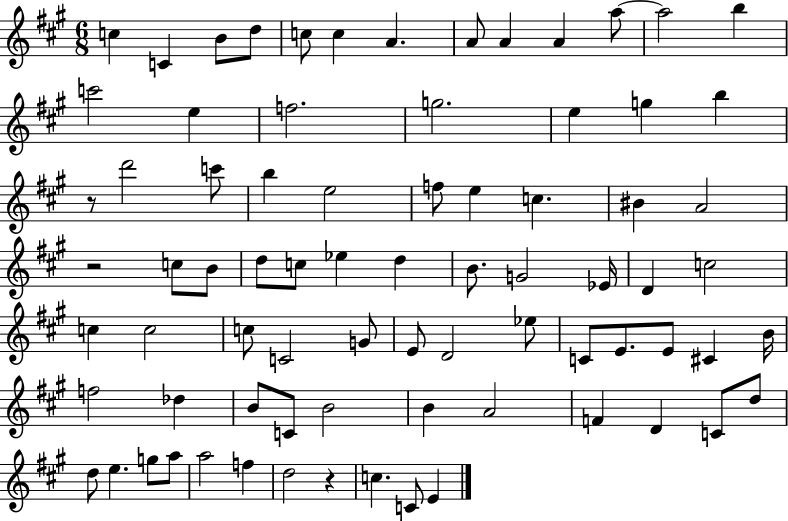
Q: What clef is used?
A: treble